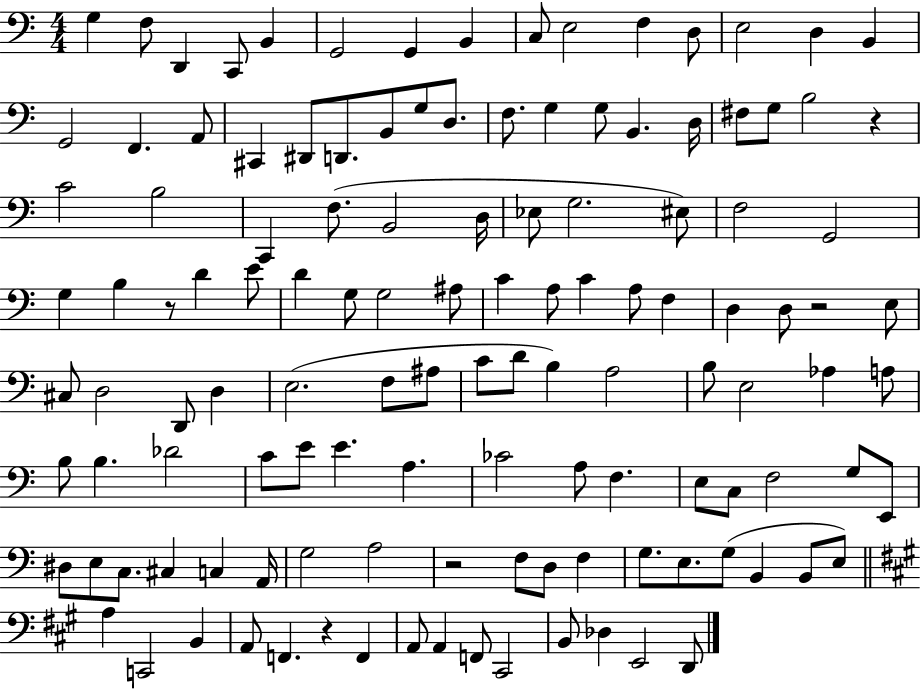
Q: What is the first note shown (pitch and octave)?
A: G3